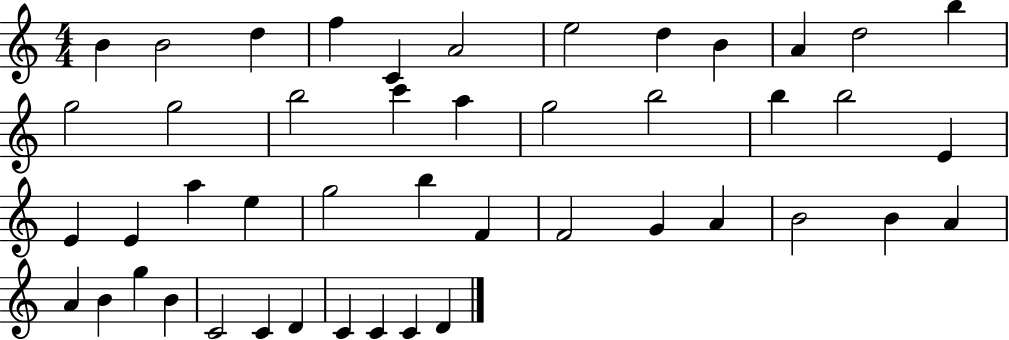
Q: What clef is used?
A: treble